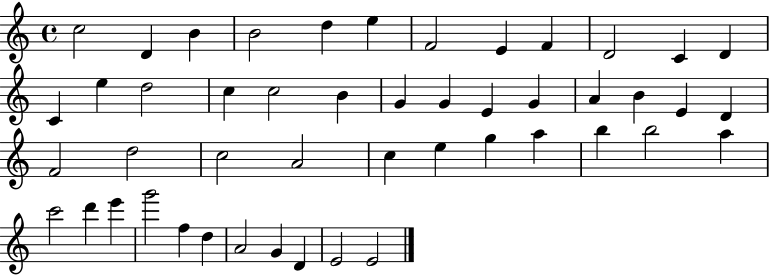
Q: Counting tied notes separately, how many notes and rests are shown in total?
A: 48